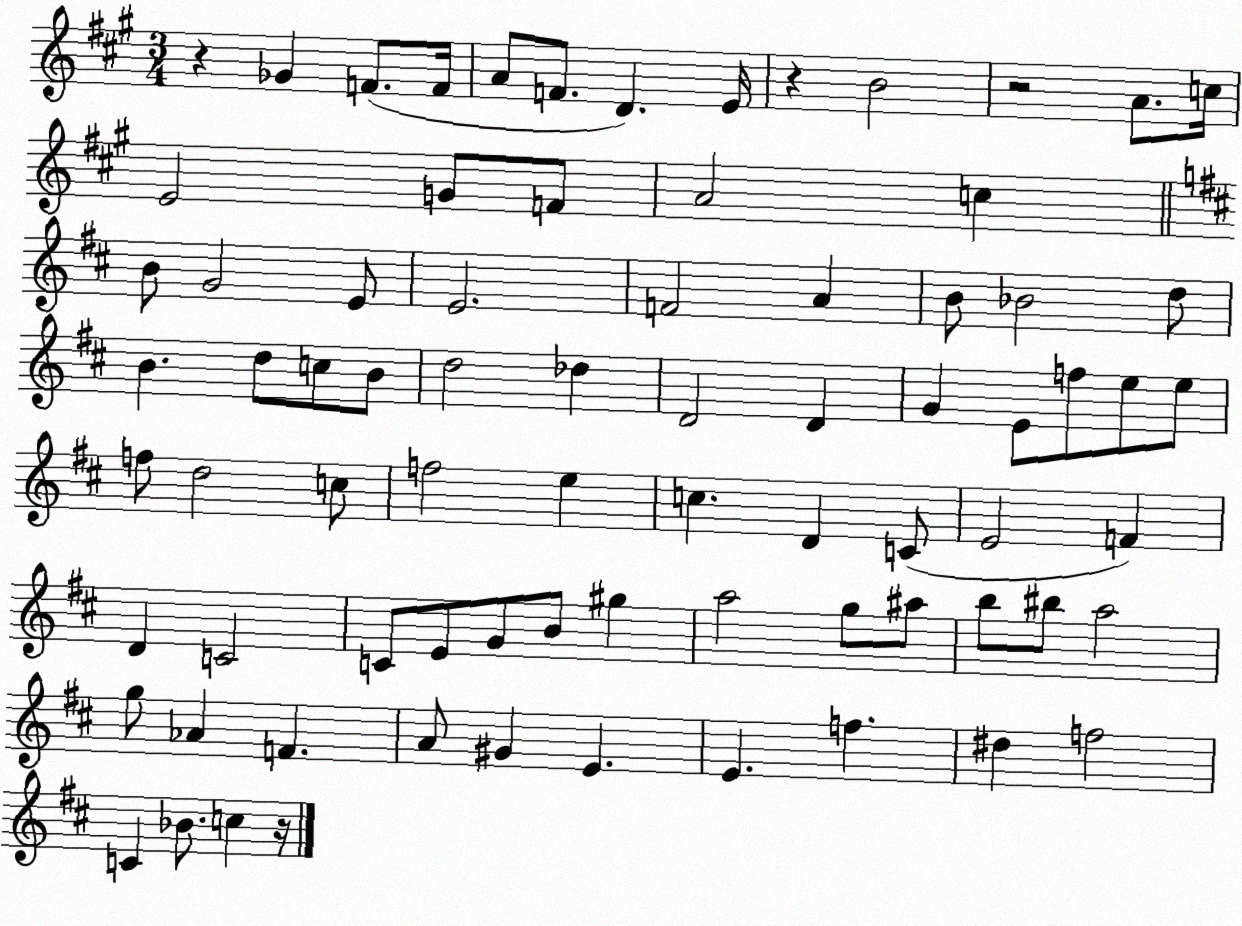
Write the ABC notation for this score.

X:1
T:
M:3/4
L:1/8
K:A
z2 _G2 (=F3/2 =F/2 | A =F3/2 D3) E/2 | z2 B4 | z4 A3/2 =c/2 |
E4 =G =F | A4 =c2 ||
K:D
B G4 E | E6 | =F4 A2 | B _B4 d |
B3 d =c B | d4 _d2 | D4 D2 | G2 E =f e e |
=f d4 =c | =f4 e2 | =c3 D2 (=C | E4 =F2) |
D2 =C4 | =C E G B ^g2 | a4 g ^a | b ^b a4 |
g _A2 =F3 | A ^G2 E3 | E3 =f3 | ^d2 =f4 |
=C2 _B3/2 =c2 z/2 |]